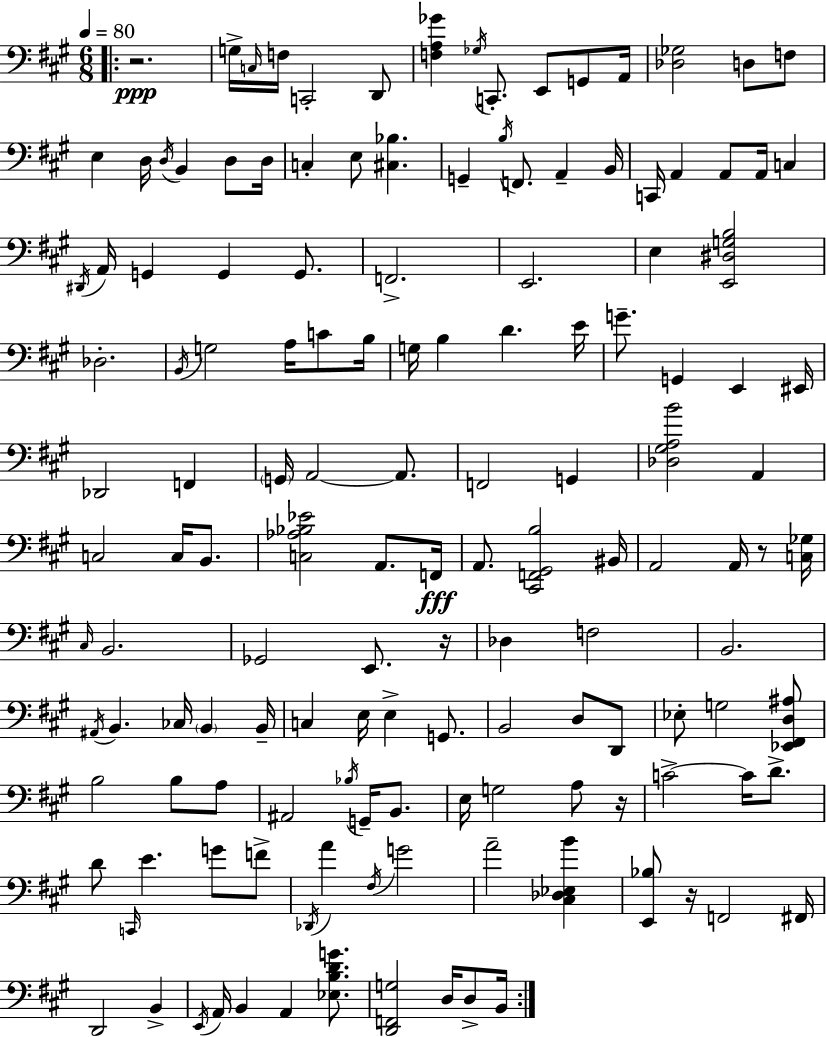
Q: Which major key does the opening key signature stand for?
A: A major